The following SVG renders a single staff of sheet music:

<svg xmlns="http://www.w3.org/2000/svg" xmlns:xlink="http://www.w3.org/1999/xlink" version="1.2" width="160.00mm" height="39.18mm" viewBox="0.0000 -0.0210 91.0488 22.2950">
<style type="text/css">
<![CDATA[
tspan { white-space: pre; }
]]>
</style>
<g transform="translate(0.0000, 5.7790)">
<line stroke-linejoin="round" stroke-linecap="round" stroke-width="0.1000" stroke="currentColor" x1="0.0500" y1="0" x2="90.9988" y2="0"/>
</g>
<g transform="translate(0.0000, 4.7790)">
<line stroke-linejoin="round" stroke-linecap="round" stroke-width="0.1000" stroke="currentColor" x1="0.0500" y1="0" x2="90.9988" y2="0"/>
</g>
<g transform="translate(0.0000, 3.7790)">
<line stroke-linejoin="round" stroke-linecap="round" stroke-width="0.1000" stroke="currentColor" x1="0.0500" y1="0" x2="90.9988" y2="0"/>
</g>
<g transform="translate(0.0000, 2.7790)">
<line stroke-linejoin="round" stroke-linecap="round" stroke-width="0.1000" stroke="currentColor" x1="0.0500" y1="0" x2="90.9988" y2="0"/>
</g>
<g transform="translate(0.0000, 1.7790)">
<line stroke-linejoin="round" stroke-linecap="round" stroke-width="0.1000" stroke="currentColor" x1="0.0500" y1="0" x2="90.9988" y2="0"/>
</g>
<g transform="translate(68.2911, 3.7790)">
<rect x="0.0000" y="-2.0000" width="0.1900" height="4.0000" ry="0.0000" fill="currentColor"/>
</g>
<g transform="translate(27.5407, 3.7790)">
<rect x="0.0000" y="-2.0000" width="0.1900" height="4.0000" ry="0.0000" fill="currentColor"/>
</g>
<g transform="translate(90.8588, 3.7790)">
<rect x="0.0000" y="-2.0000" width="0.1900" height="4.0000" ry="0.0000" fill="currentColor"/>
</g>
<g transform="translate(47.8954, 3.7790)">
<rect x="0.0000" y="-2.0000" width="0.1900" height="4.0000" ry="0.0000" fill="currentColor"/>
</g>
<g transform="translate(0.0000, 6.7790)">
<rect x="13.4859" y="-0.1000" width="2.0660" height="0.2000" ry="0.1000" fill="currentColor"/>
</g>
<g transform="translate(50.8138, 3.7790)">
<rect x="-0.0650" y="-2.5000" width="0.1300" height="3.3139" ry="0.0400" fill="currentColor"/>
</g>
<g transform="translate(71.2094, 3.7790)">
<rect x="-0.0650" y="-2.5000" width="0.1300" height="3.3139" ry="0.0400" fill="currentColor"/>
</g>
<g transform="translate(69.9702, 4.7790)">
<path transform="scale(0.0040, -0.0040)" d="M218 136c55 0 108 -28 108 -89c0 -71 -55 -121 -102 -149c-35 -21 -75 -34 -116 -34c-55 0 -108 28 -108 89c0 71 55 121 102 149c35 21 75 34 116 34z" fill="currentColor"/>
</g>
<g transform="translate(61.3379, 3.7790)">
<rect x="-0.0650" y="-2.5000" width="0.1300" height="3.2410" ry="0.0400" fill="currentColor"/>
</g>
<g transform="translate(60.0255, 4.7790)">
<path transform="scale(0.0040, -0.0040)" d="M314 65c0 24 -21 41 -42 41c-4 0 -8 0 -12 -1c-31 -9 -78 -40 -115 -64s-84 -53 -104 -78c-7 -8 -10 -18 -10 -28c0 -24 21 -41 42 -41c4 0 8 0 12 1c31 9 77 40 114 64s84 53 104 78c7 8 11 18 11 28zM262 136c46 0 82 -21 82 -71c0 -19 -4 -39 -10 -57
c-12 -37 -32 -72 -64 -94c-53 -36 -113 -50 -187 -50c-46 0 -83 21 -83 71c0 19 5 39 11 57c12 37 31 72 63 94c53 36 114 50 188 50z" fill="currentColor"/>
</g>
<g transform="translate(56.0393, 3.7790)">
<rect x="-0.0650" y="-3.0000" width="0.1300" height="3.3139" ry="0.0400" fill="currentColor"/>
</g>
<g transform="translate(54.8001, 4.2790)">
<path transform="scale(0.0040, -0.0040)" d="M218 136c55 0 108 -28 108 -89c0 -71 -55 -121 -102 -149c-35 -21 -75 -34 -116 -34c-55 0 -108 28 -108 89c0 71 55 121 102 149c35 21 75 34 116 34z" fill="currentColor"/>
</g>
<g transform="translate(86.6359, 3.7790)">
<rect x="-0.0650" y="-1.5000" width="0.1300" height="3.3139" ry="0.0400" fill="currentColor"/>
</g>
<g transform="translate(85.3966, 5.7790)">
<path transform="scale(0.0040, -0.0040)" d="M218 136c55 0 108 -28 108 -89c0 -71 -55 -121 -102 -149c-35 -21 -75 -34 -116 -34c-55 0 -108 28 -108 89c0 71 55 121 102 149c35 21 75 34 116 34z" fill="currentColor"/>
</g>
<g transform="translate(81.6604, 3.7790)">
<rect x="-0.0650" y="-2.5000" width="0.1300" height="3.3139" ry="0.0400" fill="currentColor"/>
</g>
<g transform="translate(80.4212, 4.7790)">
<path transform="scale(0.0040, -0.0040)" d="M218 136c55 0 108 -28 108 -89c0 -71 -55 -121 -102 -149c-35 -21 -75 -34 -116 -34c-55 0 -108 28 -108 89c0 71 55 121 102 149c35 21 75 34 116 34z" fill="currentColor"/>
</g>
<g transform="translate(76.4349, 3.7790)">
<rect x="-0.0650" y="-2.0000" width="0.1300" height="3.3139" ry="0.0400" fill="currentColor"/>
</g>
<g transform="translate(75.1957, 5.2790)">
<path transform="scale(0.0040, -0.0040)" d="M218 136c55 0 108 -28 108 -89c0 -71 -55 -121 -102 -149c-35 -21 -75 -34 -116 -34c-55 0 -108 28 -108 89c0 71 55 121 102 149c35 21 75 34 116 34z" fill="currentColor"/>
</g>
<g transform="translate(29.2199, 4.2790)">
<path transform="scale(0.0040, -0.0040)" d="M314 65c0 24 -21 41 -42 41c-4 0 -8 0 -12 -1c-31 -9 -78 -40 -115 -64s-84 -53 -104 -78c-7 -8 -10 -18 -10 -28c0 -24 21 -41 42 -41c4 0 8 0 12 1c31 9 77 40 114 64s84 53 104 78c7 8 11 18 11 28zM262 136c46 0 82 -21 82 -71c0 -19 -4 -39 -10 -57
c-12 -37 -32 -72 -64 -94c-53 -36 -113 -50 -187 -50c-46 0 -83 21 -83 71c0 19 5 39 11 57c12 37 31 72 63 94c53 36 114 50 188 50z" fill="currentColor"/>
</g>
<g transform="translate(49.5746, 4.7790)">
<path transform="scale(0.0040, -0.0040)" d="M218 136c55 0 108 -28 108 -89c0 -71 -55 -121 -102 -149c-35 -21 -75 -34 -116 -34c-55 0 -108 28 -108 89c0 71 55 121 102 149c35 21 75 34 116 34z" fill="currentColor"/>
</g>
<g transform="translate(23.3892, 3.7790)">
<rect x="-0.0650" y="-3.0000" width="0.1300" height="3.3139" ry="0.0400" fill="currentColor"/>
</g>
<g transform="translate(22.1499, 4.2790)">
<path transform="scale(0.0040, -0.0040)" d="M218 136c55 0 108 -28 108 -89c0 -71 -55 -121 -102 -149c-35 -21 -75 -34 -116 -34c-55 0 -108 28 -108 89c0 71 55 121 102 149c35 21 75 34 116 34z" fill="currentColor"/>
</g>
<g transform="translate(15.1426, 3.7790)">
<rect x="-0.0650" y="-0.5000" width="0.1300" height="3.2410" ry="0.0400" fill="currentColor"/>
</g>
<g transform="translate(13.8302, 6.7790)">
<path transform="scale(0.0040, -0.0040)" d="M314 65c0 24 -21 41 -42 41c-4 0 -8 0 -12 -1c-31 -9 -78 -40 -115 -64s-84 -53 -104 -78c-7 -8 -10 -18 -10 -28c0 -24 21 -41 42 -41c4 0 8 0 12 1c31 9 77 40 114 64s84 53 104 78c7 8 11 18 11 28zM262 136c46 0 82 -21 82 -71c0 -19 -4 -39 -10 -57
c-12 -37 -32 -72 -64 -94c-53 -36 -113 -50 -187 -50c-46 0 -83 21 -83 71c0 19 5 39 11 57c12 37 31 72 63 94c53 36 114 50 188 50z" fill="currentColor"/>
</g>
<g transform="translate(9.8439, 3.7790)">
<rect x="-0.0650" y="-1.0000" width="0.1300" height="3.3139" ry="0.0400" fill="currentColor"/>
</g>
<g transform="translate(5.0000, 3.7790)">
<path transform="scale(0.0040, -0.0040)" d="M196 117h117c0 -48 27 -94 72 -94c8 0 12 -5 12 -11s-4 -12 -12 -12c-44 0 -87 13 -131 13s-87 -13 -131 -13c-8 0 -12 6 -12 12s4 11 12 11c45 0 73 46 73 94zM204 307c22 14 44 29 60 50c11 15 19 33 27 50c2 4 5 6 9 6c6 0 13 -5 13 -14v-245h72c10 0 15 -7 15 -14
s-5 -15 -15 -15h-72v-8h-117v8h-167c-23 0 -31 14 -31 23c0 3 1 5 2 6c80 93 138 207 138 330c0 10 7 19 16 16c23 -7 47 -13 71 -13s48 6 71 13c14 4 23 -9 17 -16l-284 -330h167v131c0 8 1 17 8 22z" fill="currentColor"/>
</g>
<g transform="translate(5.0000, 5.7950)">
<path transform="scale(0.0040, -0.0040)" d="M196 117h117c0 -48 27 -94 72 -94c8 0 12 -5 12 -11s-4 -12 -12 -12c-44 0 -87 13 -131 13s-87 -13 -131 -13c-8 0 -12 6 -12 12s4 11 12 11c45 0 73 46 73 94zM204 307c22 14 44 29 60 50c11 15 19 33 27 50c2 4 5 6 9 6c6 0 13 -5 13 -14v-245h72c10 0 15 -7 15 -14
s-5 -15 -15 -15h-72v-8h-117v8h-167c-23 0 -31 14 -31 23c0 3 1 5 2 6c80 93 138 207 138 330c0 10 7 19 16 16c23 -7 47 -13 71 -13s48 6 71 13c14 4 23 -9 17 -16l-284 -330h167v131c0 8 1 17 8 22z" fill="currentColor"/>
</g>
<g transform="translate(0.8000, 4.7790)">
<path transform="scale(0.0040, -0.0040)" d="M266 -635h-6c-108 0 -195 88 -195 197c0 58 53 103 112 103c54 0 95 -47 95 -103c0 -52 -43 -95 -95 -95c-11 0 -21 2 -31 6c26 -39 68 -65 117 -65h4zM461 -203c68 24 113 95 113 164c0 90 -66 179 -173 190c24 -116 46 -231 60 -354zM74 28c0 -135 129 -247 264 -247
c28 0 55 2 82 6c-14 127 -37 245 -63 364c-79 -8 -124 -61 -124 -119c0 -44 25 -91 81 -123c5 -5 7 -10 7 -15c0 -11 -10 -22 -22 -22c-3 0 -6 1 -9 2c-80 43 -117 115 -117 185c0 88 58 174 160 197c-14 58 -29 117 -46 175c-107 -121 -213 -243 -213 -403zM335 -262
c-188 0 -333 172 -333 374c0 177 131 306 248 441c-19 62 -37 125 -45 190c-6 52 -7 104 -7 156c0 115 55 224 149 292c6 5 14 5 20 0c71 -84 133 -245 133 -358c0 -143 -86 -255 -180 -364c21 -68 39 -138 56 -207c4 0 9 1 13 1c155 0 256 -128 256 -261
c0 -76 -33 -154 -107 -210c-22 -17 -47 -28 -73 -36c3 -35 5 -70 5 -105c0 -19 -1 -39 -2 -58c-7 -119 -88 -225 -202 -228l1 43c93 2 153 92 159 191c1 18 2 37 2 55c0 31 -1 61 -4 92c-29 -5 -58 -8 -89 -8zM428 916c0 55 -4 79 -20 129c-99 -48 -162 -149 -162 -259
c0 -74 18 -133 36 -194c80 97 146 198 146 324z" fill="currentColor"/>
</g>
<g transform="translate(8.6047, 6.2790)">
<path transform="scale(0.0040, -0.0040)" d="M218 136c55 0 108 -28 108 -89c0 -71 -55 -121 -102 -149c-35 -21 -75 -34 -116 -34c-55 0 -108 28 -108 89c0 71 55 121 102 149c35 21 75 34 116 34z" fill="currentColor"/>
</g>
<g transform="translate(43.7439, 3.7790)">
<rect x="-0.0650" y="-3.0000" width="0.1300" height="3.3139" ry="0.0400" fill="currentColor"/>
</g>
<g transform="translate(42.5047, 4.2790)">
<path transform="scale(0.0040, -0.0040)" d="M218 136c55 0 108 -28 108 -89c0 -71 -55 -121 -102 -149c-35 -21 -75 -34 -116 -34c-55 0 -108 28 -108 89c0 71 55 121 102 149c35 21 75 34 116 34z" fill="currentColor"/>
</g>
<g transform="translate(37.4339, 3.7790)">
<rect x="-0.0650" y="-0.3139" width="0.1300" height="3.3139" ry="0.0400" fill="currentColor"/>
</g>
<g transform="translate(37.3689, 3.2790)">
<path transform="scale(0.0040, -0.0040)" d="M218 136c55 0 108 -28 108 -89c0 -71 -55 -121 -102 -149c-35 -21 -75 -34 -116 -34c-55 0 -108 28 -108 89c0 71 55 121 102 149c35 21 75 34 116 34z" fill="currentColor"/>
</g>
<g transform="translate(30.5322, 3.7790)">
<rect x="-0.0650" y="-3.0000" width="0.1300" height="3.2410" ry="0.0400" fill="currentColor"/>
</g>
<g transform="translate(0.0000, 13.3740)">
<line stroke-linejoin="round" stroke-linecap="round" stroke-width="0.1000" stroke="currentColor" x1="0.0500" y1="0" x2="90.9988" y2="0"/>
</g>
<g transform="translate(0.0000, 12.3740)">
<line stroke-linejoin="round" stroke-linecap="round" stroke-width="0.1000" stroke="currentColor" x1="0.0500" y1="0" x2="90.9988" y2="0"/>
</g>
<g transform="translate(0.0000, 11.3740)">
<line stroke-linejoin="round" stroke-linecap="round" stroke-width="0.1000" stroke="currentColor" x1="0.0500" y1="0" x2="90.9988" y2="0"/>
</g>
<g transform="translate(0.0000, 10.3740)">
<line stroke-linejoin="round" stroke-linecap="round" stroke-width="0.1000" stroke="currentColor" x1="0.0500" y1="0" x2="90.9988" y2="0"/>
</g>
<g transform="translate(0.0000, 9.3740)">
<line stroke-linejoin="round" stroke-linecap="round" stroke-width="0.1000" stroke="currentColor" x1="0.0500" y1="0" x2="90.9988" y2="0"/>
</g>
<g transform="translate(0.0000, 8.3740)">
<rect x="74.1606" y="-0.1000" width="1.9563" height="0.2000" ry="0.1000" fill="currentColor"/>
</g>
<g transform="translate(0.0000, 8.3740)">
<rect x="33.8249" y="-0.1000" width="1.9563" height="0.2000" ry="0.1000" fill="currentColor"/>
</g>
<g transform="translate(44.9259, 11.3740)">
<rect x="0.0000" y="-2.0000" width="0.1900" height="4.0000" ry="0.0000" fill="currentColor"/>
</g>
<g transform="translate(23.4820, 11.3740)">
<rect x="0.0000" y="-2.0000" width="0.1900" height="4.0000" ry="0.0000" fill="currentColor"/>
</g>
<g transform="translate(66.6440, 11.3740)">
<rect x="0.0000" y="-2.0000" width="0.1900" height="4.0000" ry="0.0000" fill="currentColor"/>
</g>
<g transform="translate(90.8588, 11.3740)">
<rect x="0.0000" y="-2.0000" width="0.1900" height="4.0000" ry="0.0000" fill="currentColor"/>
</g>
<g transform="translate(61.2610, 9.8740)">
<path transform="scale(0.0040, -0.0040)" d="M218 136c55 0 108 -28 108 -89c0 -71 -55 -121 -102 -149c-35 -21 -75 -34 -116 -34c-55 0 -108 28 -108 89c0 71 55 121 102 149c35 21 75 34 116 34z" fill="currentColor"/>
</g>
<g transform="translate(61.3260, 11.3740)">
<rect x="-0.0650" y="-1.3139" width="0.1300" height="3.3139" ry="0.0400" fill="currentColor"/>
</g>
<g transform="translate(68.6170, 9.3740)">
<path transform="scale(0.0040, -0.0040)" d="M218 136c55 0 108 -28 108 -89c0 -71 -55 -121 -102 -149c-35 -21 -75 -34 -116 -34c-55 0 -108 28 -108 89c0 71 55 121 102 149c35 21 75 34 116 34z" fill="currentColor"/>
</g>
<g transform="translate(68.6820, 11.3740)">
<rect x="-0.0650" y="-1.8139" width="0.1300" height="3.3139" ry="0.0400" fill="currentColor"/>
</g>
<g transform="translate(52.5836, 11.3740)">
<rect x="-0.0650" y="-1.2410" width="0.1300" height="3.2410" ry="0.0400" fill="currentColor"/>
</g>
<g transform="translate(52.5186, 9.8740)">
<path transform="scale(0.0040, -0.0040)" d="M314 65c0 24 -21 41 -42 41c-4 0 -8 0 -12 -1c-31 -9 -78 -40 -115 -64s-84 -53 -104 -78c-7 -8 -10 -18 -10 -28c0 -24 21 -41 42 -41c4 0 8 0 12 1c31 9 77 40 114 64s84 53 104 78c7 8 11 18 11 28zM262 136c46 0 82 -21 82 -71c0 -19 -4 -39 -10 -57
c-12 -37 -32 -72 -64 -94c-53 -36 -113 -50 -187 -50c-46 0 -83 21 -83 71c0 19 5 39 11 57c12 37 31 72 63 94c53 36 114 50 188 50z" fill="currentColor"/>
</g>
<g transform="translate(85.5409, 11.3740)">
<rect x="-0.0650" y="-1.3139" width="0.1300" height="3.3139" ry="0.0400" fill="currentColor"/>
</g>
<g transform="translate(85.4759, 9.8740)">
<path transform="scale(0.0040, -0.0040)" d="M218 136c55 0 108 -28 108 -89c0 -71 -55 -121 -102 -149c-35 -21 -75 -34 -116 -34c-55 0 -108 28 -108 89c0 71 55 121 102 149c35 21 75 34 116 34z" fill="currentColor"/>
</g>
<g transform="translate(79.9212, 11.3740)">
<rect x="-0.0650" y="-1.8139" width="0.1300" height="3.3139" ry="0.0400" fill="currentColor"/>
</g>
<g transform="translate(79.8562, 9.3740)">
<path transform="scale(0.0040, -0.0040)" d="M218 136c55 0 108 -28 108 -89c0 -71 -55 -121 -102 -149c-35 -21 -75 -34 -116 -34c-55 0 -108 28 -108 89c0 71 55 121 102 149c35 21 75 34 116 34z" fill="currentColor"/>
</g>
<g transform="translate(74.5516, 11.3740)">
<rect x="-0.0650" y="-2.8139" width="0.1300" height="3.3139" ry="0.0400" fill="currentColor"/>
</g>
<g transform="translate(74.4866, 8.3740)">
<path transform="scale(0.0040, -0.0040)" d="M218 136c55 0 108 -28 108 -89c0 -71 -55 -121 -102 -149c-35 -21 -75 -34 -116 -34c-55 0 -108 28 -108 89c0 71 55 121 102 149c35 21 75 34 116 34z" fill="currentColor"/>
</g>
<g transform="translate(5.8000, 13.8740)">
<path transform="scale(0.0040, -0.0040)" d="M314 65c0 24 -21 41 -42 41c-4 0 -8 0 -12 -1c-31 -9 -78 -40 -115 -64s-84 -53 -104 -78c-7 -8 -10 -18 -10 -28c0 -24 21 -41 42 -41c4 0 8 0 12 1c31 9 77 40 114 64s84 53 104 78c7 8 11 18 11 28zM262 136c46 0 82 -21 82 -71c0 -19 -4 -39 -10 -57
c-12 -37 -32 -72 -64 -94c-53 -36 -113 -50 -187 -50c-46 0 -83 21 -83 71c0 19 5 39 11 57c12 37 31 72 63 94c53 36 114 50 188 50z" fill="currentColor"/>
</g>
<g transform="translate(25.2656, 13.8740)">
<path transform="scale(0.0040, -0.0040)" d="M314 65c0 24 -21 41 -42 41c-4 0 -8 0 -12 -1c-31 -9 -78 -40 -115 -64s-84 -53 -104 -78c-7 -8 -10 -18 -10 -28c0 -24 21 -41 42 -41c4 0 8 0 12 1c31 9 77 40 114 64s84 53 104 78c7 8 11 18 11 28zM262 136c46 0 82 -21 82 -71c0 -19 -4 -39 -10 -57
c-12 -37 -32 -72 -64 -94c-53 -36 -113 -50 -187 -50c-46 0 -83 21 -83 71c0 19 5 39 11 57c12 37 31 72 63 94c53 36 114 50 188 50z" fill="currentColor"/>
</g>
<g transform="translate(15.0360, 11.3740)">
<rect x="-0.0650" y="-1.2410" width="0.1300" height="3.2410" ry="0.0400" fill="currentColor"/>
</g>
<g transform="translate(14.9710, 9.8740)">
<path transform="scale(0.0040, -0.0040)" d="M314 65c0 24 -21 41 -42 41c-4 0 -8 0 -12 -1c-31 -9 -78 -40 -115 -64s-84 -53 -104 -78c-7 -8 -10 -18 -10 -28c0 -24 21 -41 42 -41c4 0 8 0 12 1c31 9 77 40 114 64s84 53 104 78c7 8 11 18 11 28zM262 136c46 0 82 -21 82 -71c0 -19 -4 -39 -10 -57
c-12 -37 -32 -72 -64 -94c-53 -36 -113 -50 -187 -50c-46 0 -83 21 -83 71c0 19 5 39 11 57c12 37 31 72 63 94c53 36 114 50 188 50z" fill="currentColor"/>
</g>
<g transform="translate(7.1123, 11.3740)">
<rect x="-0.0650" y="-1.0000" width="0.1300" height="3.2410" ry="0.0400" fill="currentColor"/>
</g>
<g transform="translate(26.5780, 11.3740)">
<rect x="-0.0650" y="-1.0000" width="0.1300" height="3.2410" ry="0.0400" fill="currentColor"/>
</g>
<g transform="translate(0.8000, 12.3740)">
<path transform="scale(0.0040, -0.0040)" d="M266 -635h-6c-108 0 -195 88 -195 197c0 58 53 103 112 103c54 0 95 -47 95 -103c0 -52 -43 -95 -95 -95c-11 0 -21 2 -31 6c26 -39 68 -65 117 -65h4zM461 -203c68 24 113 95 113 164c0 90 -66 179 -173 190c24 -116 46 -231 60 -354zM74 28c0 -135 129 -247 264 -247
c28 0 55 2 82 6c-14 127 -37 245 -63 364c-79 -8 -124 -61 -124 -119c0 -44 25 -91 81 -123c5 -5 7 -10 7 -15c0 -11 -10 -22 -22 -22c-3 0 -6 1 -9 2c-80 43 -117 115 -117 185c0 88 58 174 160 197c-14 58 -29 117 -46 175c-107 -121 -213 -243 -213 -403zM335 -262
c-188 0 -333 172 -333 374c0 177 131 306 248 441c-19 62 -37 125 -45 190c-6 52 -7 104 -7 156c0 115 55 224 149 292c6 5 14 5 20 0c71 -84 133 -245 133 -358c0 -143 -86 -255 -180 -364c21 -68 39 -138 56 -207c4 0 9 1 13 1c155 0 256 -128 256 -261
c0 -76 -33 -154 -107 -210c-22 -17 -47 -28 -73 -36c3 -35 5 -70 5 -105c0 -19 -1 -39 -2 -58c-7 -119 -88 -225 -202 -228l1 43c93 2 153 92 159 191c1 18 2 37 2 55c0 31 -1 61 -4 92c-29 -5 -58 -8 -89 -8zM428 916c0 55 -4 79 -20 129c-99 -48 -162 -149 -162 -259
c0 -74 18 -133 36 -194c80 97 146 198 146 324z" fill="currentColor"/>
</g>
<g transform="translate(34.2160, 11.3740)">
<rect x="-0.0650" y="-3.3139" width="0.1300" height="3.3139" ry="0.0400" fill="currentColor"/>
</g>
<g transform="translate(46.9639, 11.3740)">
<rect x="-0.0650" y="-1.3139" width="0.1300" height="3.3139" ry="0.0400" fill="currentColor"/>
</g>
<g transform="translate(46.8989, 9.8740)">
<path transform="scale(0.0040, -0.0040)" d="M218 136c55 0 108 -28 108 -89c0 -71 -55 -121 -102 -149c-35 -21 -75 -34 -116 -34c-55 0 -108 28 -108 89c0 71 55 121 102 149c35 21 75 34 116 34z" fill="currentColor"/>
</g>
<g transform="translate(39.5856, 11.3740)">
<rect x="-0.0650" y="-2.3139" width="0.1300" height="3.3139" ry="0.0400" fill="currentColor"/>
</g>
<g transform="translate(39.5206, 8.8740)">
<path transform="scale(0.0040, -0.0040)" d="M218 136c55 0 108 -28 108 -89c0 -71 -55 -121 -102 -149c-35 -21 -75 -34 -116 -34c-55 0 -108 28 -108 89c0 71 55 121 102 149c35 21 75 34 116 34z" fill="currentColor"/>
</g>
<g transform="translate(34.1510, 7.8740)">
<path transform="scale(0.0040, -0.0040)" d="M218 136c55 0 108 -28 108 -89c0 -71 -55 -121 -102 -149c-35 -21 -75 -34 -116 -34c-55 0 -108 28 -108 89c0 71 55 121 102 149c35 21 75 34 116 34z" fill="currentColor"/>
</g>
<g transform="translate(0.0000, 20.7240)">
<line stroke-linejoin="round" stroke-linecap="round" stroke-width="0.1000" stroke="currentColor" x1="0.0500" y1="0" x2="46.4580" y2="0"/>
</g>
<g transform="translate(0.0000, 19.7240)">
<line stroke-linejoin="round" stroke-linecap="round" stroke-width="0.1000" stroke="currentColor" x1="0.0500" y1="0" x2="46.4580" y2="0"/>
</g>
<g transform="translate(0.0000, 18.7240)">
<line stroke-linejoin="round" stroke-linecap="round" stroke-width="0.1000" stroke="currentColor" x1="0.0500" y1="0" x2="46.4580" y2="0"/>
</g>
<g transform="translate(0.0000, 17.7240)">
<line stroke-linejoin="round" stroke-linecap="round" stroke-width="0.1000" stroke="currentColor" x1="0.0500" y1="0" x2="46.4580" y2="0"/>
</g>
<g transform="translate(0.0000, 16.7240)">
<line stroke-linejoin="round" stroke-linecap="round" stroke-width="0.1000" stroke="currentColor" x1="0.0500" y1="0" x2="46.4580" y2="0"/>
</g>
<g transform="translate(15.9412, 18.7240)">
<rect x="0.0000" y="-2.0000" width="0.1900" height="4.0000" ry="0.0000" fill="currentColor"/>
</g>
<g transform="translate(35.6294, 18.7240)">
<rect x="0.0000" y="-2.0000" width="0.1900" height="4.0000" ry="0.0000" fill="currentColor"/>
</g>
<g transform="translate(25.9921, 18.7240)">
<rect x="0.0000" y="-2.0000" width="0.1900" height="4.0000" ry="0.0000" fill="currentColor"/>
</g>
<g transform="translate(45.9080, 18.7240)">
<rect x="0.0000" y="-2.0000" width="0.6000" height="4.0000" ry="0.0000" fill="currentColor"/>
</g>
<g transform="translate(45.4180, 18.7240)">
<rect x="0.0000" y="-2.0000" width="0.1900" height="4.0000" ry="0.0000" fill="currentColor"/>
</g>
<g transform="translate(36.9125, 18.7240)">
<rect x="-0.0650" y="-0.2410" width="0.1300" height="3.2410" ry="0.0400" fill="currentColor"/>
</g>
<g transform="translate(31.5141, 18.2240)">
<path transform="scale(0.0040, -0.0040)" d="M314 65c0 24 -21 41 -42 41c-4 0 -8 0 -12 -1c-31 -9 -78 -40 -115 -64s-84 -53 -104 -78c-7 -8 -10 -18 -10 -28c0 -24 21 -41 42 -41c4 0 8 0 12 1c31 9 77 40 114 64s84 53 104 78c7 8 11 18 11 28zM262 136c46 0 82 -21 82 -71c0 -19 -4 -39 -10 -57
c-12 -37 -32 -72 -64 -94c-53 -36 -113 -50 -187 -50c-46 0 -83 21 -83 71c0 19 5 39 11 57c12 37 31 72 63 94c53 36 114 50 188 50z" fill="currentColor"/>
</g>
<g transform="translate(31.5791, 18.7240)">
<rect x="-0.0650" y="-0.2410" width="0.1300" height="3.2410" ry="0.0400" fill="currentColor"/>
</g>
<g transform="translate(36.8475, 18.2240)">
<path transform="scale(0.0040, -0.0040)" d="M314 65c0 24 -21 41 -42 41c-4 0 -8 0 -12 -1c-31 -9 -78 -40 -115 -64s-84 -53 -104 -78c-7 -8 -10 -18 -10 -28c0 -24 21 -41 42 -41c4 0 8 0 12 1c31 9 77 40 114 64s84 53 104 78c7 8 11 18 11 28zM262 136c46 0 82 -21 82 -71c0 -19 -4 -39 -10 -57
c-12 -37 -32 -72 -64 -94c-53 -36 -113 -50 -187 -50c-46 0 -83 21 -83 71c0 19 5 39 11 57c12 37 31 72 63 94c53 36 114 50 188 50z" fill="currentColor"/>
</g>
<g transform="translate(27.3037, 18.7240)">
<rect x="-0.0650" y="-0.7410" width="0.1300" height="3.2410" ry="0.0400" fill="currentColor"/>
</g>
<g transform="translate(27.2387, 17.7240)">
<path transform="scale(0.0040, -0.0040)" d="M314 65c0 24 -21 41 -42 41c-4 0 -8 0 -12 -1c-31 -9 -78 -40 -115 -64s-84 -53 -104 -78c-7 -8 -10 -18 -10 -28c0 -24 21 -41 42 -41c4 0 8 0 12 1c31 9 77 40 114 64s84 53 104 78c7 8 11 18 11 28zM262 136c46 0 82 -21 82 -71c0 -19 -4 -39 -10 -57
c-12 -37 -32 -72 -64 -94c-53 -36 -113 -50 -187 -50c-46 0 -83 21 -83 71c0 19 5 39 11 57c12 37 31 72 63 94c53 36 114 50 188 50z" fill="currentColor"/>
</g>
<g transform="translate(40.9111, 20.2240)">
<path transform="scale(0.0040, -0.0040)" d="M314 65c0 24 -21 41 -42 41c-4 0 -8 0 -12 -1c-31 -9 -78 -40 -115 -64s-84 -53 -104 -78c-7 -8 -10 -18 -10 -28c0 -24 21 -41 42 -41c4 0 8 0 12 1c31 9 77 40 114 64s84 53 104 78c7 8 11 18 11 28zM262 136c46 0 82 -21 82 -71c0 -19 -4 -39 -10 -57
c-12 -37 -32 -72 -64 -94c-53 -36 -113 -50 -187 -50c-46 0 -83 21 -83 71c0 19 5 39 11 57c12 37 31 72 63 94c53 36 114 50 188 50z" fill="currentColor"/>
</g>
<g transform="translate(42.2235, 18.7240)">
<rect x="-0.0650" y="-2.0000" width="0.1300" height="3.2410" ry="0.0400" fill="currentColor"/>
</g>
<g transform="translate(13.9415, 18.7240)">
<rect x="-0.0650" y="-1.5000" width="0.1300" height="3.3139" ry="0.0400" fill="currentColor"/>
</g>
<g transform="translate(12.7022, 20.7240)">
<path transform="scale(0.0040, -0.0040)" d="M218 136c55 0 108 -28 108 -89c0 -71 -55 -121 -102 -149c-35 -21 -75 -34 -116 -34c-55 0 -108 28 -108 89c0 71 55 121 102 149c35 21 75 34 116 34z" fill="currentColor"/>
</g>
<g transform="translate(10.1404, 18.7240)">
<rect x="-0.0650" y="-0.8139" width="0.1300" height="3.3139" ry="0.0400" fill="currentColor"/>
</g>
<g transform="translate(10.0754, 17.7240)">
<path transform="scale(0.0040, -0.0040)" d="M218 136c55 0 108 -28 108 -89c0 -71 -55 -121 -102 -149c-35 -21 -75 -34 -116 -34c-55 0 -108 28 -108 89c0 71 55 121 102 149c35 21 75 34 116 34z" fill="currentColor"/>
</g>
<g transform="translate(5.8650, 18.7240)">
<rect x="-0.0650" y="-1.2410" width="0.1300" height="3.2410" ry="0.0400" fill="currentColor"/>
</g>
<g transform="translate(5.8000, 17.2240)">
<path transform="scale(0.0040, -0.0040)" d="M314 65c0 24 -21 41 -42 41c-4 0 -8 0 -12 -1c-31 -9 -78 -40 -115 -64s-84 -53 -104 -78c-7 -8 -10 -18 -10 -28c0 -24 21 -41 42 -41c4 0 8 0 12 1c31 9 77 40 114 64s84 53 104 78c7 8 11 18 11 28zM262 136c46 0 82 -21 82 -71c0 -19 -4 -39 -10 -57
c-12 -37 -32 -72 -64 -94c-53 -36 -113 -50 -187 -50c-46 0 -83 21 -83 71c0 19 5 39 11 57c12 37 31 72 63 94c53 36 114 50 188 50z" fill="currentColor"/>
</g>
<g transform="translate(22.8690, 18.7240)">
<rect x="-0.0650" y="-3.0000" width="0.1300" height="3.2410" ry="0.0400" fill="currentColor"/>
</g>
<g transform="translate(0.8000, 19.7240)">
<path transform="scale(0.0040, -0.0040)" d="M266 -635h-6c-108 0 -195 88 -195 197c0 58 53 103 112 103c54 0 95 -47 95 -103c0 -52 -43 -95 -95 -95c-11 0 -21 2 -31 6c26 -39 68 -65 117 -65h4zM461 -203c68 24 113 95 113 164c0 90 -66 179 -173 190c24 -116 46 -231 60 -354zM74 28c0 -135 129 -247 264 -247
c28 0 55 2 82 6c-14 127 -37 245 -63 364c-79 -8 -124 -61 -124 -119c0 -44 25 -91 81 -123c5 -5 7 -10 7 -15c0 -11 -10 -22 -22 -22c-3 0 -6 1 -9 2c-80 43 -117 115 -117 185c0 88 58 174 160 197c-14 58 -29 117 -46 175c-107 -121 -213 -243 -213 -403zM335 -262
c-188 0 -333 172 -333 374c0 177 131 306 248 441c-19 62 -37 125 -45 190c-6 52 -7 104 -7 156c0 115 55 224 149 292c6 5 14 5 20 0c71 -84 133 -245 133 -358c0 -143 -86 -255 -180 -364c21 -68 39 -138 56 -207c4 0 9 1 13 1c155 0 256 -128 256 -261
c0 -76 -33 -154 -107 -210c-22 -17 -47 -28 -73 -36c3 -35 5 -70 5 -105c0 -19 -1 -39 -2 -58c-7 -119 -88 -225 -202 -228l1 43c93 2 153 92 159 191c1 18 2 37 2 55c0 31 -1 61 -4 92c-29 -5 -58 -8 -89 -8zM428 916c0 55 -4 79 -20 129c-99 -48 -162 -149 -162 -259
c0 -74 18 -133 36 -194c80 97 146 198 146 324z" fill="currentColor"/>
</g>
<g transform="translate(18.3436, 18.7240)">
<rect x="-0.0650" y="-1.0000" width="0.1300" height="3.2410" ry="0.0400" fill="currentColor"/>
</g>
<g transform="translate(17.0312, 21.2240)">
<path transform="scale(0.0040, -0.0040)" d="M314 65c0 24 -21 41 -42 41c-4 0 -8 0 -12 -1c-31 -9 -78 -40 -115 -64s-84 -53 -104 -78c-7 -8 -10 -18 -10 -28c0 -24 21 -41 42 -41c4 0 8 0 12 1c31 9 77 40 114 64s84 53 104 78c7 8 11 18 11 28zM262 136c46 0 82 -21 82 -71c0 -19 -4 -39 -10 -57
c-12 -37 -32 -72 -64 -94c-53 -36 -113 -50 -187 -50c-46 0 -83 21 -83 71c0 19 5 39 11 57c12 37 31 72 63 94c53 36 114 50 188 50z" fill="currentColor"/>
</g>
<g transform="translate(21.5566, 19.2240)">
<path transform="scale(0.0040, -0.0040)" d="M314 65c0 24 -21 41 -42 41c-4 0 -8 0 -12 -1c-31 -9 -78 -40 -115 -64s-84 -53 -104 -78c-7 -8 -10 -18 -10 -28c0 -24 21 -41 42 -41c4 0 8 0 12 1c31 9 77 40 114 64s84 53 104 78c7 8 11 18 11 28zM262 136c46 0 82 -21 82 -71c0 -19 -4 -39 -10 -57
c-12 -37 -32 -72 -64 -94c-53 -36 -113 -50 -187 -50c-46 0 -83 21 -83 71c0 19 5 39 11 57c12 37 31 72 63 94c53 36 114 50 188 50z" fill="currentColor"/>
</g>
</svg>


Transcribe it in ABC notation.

X:1
T:
M:4/4
L:1/8
K:C
D2 C4 A2 | A4 c2 A2 | G2 A2 G4 | G2 F2 G2 E2 |
D4 e4 | D4 b2 g2 | e2 e4 e2 | f2 a2 f2 e2 |
e4 d2 E2 | D4 A4 | d4 c4 | c4 F4 |]